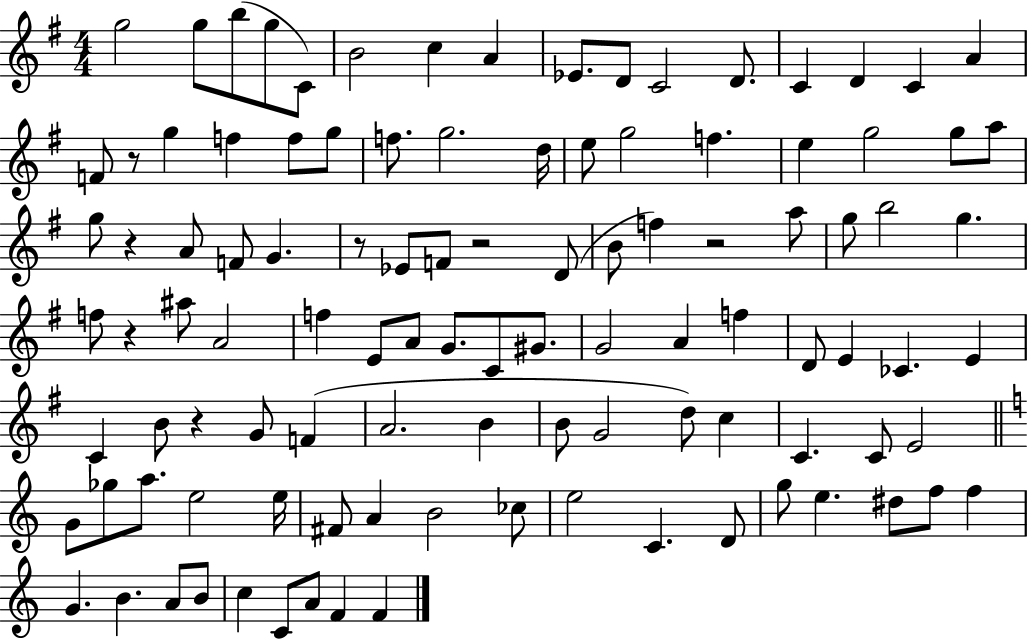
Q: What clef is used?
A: treble